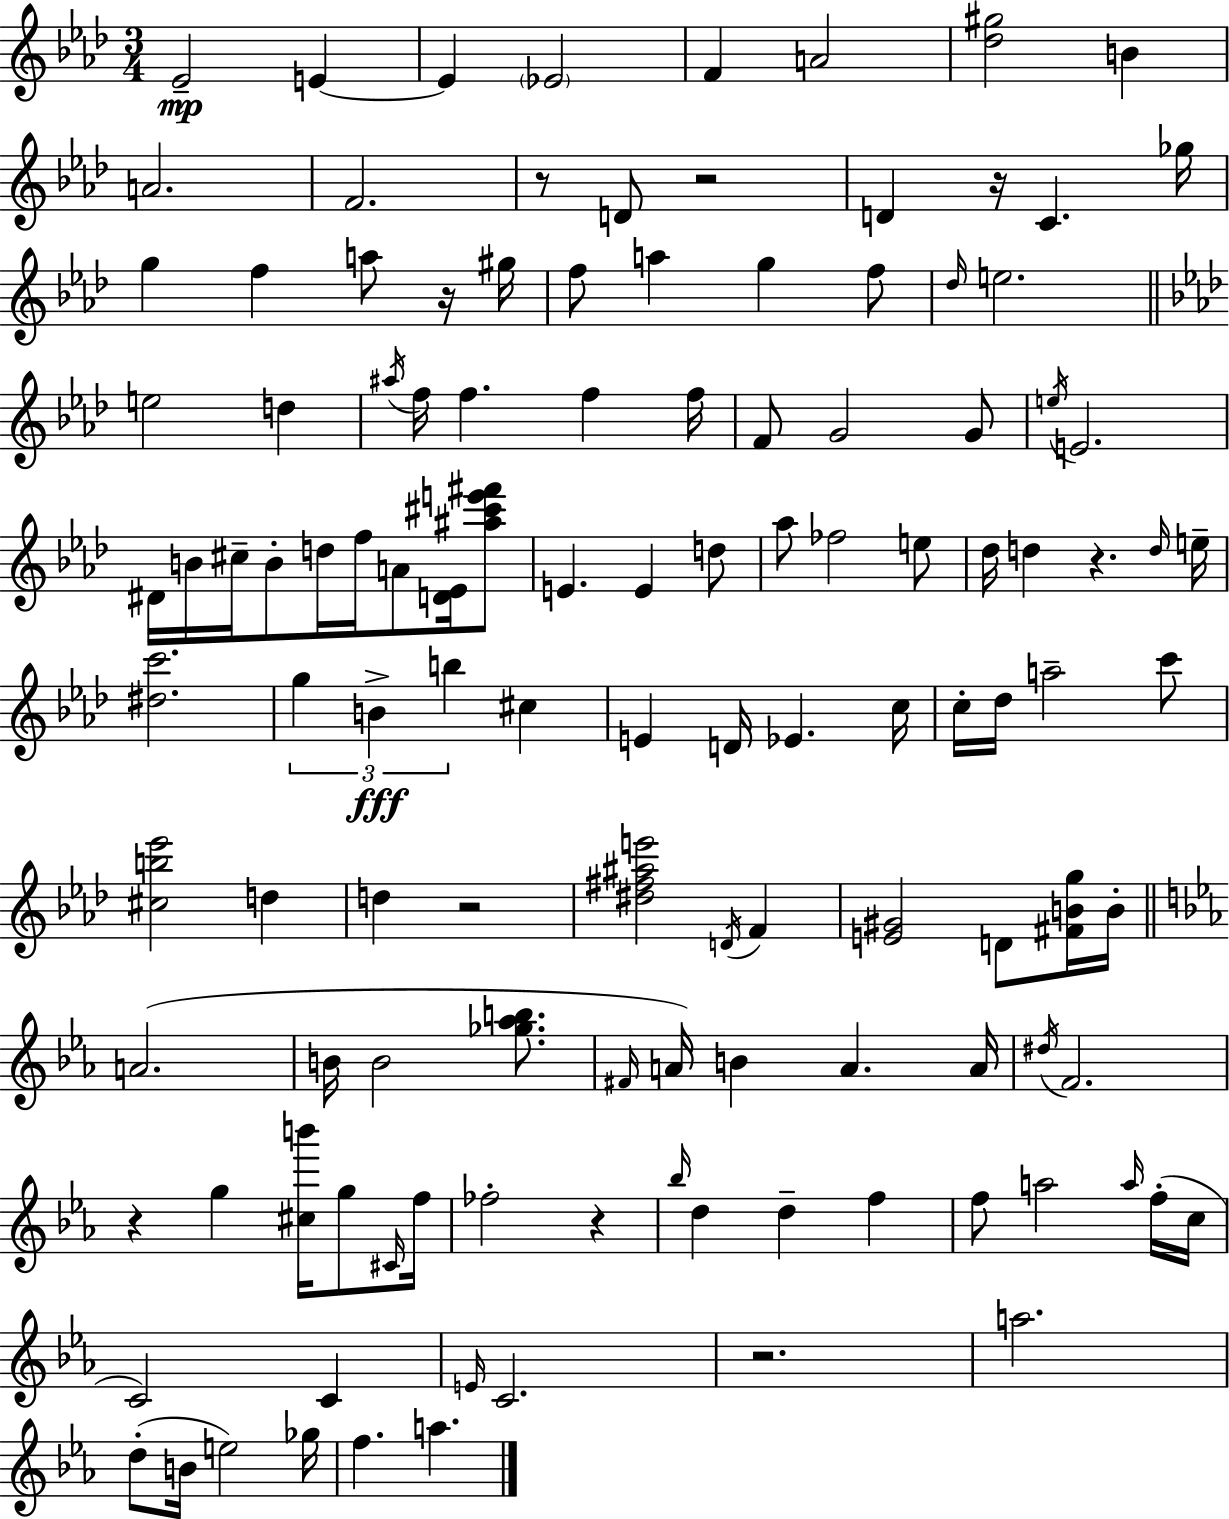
Eb4/h E4/q E4/q Eb4/h F4/q A4/h [Db5,G#5]/h B4/q A4/h. F4/h. R/e D4/e R/h D4/q R/s C4/q. Gb5/s G5/q F5/q A5/e R/s G#5/s F5/e A5/q G5/q F5/e {Db5/s} E5/h. E5/h D5/q {A#5/s} F5/s F5/q. F5/q F5/s F4/e G4/h G4/e {E5/s} E4/h. D#4/s B4/s C#5/s B4/e D5/s F5/s A4/e [D4,Eb4]/s [A#5,C#6,E6,F#6]/e E4/q. E4/q D5/e Ab5/e Fb5/h E5/e Db5/s D5/q R/q. {D5/s} E5/s [D#5,C6]/h. 3(G5/q B4/q B5/q) C#5/q E4/q D4/s Eb4/q. C5/s C5/s Db5/s A5/h C6/e [C#5,B5,Eb6]/h D5/q D5/q R/h [D#5,F#5,A#5,E6]/h {D4/s} F4/q [E4,G#4]/h D4/e [F#4,B4,G5]/s B4/s A4/h. B4/s B4/h [Gb5,Ab5,B5]/e. {F#4/s} A4/s B4/q A4/q. A4/s {D#5/s} F4/h. R/q G5/q [C#5,B6]/s G5/e {C#4/s} F5/s Fb5/h R/q {Bb5/s} D5/q D5/q F5/q F5/e A5/h {A5/s} F5/s C5/s C4/h C4/q {E4/s} C4/h. R/h. A5/h. D5/e B4/s E5/h Gb5/s F5/q. A5/q.